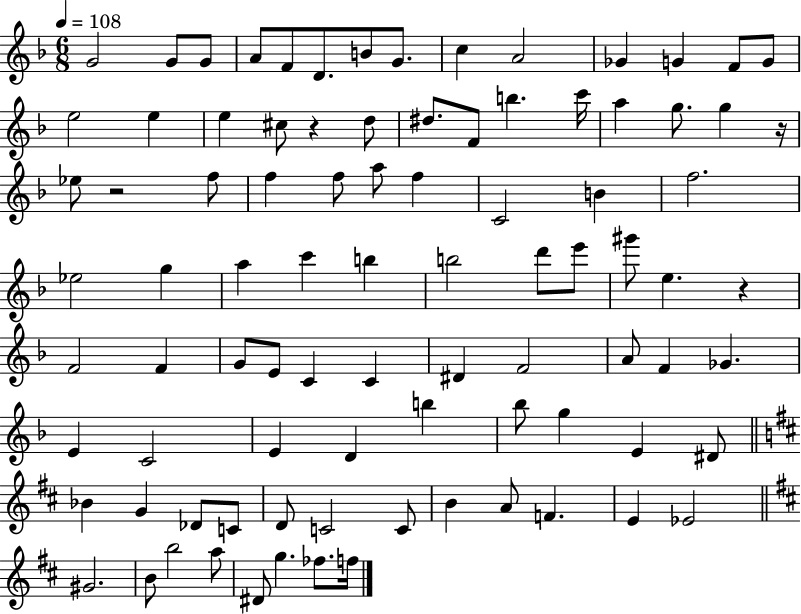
X:1
T:
M:6/8
L:1/8
Q:1/4=108
K:F
G4 G G | A F D3/2 =B G3/2 | c2 A4 | _G2 =G2 F =G |
e4 e2 | e2 ^c z2 d | ^d3/2 F =b3 c'/2 | a2 g3/2 g2 z/2 |
_e z4 f | f2 f a f2 | C4 =B2 | f6 |
_e4 g2 | a2 c'2 =b2 | =b4 d' e' | ^g' e3 z2 |
F4 F2 | G E C2 C2 | ^D2 F4 | A F2 _G3 |
E2 C4 | E2 D2 =b2 | b g2 E2 ^D ||
K:Bm
_B2 G2 _D =C | D =C4 =C | B2 A =F3 | E2 _E4 ||
K:D
^G6 | B b4 a | ^D g3 _f3/2 =f/2 |]